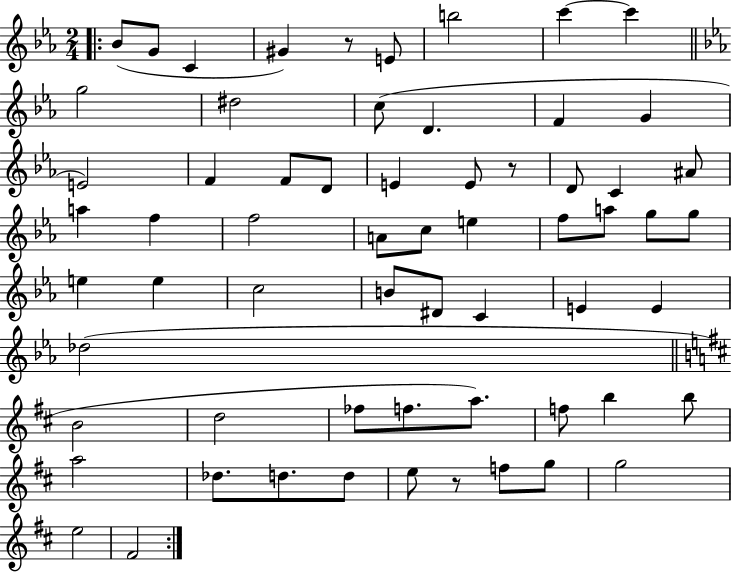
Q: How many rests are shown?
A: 3